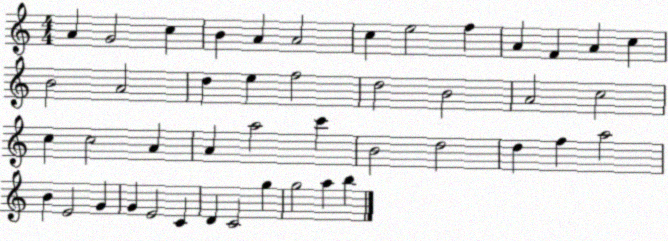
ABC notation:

X:1
T:
M:4/4
L:1/8
K:C
A2 G4 c2 | B2 A2 A4 | c2 e4 f2 | A2 F2 A2 c2 |
B4 A4 | d2 e2 f4 | d4 B4 | A4 c4 |
c2 c4 A2 | A2 a4 c'2 | B4 d4 | d2 f2 a4 |
B2 E4 G2 | G2 E4 C2 | D2 C4 g2 | g4 a2 b2 |]